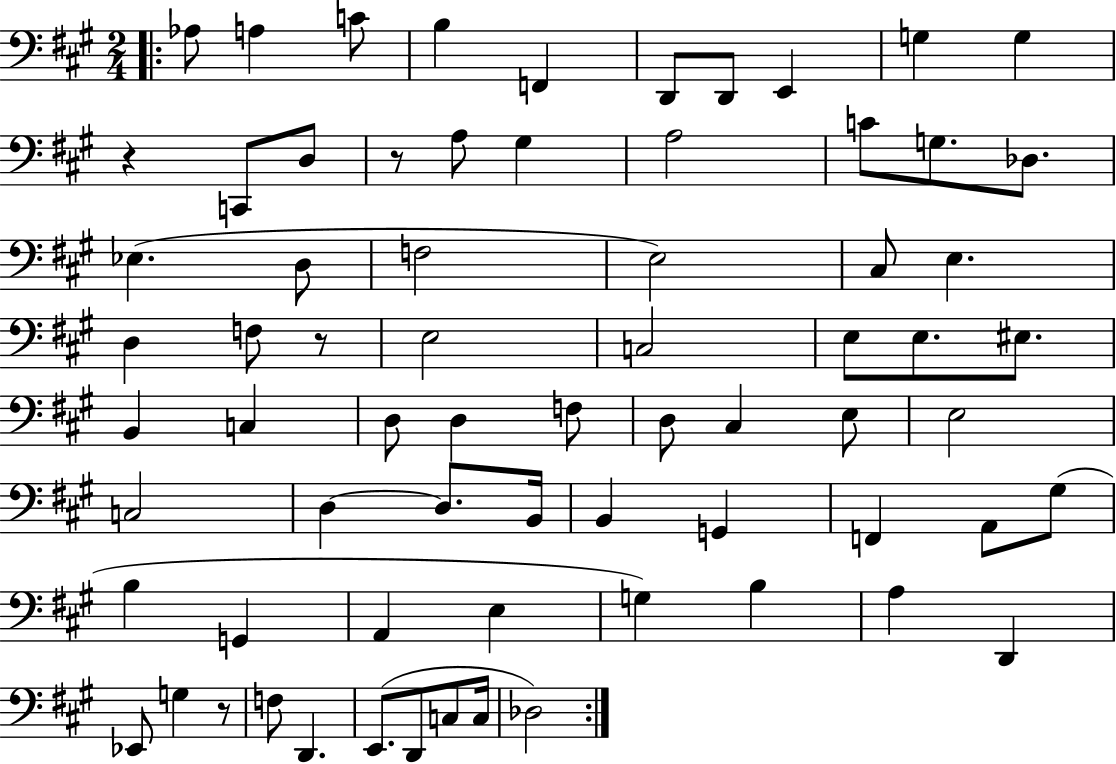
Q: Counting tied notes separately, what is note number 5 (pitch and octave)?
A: F2